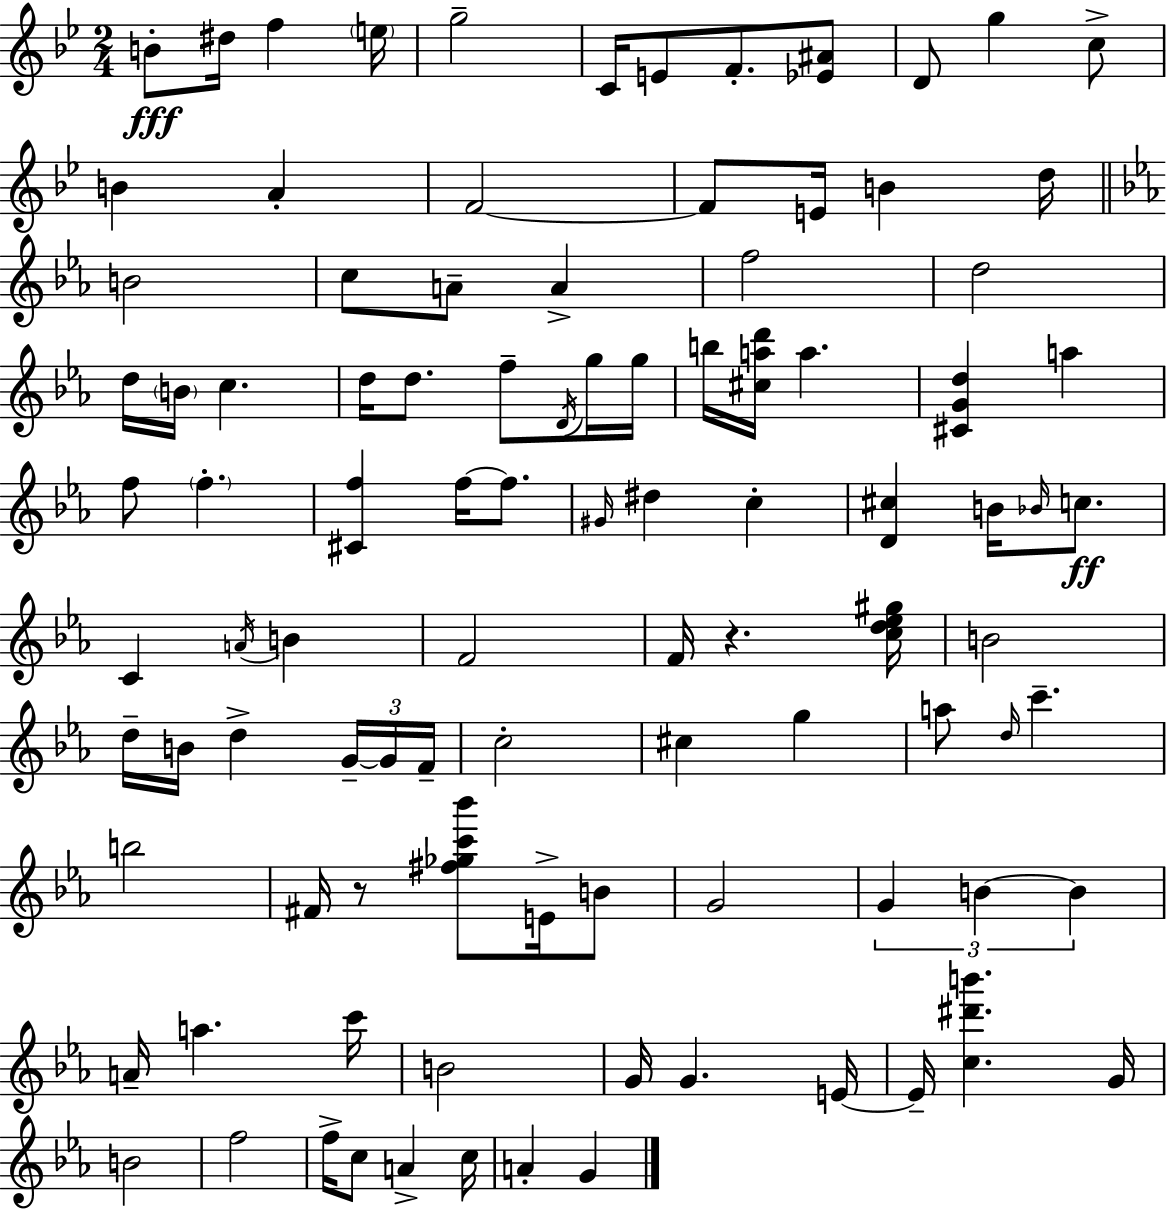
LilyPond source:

{
  \clef treble
  \numericTimeSignature
  \time 2/4
  \key bes \major
  b'8-.\fff dis''16 f''4 \parenthesize e''16 | g''2-- | c'16 e'8 f'8.-. <ees' ais'>8 | d'8 g''4 c''8-> | \break b'4 a'4-. | f'2~ | f'8 e'16 b'4 d''16 | \bar "||" \break \key c \minor b'2 | c''8 a'8-- a'4-> | f''2 | d''2 | \break d''16 \parenthesize b'16 c''4. | d''16 d''8. f''8-- \acciaccatura { d'16 } g''16 g''16 | b''16 <cis'' a'' d'''>16 a''4. | <cis' g' d''>4 a''4 | \break f''8 \parenthesize f''4.-. | <cis' f''>4 f''16~ f''8. | \grace { gis'16 } dis''4 c''4-. | <d' cis''>4 b'16 \grace { bes'16 }\ff c''8. | \break c'4 \acciaccatura { a'16 } b'4 | f'2 | f'16 r4. <c'' d'' ees'' gis''>16 | b'2 | \break d''16-- b'16 d''4-> \tuplet 3/2 { g'16--~ g'16 f'16-- } | c''2-. | cis''4 g''4 | a''8 \grace { d''16 } c'''4.-- | \break b''2 | fis'16 r8 <fis'' ges'' c''' bes'''>8 e'16-> b'8 | g'2 | \tuplet 3/2 { g'4 b'4~ b'4 } | \break a'16-- a''4. c'''16 | b'2 | g'16 g'4. e'16~ | e'16-- <c'' dis''' b'''>4. g'16 | \break b'2 | f''2 | f''16-> c''8 a'4-> c''16 | a'4-. g'4 | \break \bar "|."
}